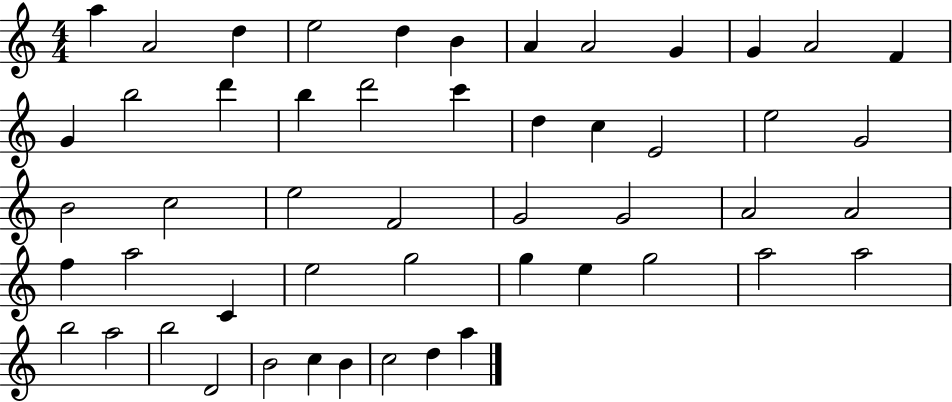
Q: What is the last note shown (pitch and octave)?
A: A5